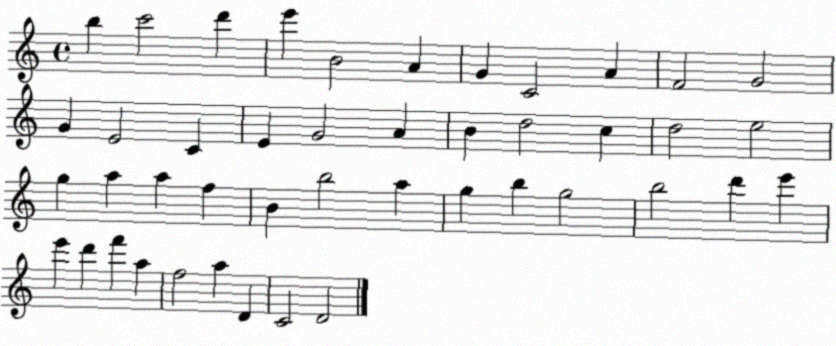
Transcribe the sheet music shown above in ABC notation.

X:1
T:
M:C
L:1/8
K:C
b2 c'4 d'2 | e'2 B4 A2 | G2 C4 A2 | F4 G4 |
G2 E4 C2 | E2 G4 A2 | B2 d4 c2 | d4 e4 |
g2 a2 a2 f2 | B2 b4 a2 | g2 b2 g4 | b4 d'2 e'2 |
e'2 d'2 f'2 a2 | f4 a2 D2 | C4 D4 |]